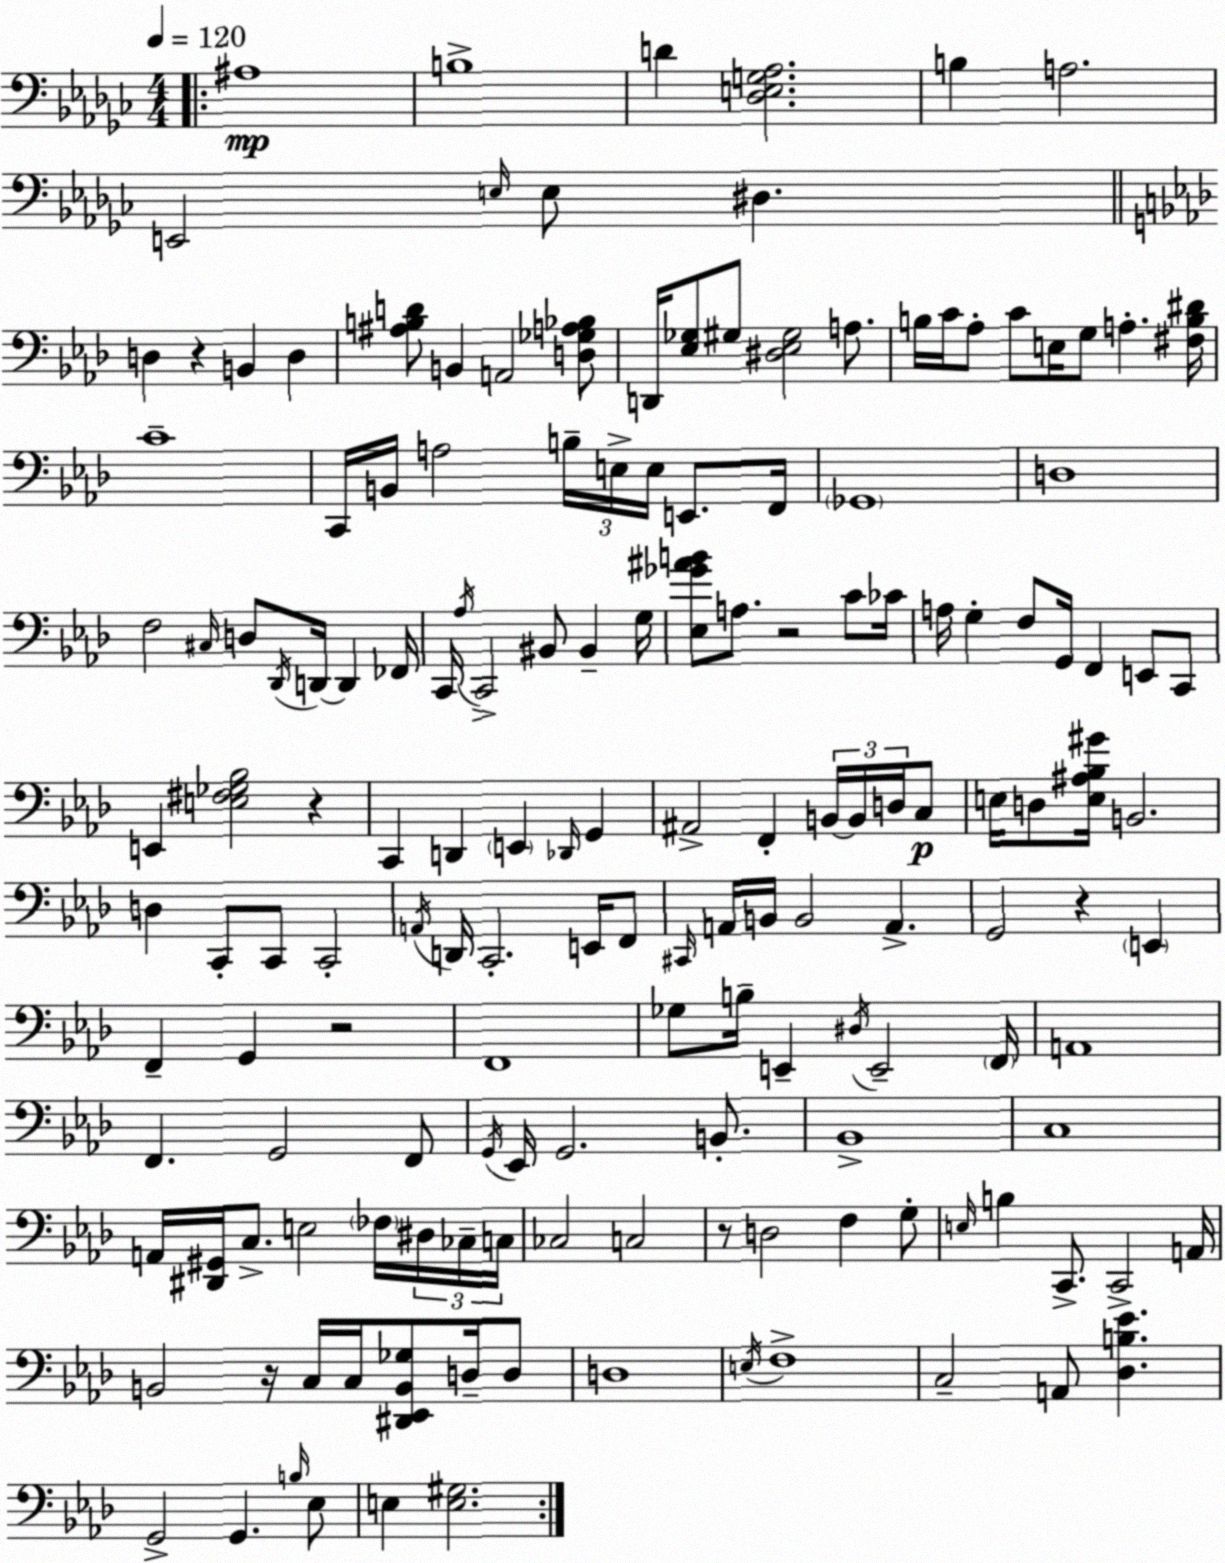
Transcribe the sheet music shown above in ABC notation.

X:1
T:
M:4/4
L:1/8
Q:1/4=120
K:Ebm clef=bass
|: !mp!^A,8 | !accent!=B,8 | =D2 [_D,=E,=G,A,]6 | =B,2 =A,6 |
=E,,4 {=E,/2} =E, ^D,3 ||
K:Ab clef=bass
=D,2 z2 =B,,2 =D,2 | [^A,=B,=D] =B,,2 =A,,4 [=D,_G,=A,_B,] | =D,,/2 [E,_G,] ^G, [^D,E,^G,]4 =A,3/2 | =B,/2 C/2 .A, C =E,/2 G, .=A,3 [^F,=B,^D]/2 |
!tenuto!C8 | C,,/2 =B,,/2 =A,4 (3!tenuto!=B,/2 !accent!=E,/2 =E,/2 =E,,3/2 F,,/2 | _G,,8 | =D,8 |
F,4 {^C,/2} =D, {/_D,,/2} =D,,/2- =D,,2 _F,,/2 | C,,/2 {/A,/2} !accent!C,,4 ^B,, !tenuto!^B,,2 G,/2 | [E,_G^A=B] =A,3/2 z4 C _C/2 | =A,/2 .G,2 F, G,,/2 F,,2 =E,, C,, |
=E,,2 [=E,^F,_G,B,]4 z2 | C,,2 =D,,2 =E,,2 {_D,,/2} G,,2 | !accent!^A,,4 .F,,2 (3=B,,/2- =B,,/2 =D,/2 !p!C, | =E,/2 =D, [=E,^A,B,^G]/2 =B,,6 |
=D,2 .C,, C,, .C,,4 | {/=A,,/2} =D,,/2 .C,,6 =E,,/2 F,, | {^C,,/2} =A,,/2 =B,,/2 =B,,4 !accent!=A,,3 | G,,4 z2 =E,,2 |
!tenuto!F,,2 G,,2 z4 | F,,8 | _G, !tenuto!=B,/2 !tenuto!=E,,2 {/^D,/2} !tenuto!=E,,4 F,,/2 | =A,,8 |
F,,3 G,,4 F,, | {/G,,/2} E,,/2 G,,6 .=B,,3/2 | !accent!B,,8 | C,8 |
=A,,/2 [^D,,^G,,]/2 !accent!C,3/2 =E,4 _F,/2 (3^D,/2 !tenuto!_C,/2 =C,/2 | _C,4 =C,4 | z =D,4 F,2 .G, | {=E,/2} =B,2 !accent!C,,3/2 !accent!C,,4 =A,,/2 |
=B,,4 z/2 C,/2 C,/2 [^D,,E,,=B,,_G,] !tenuto!=D,/2 =D, | =D,8 | {/=E,/2} !accent!F,8 | !tenuto!C,4 =A,, [D,=B,E]3 |
!accent!G,,4 G,,3 {=B,/2} E, | =E,2 [=E,^G,]6 :|